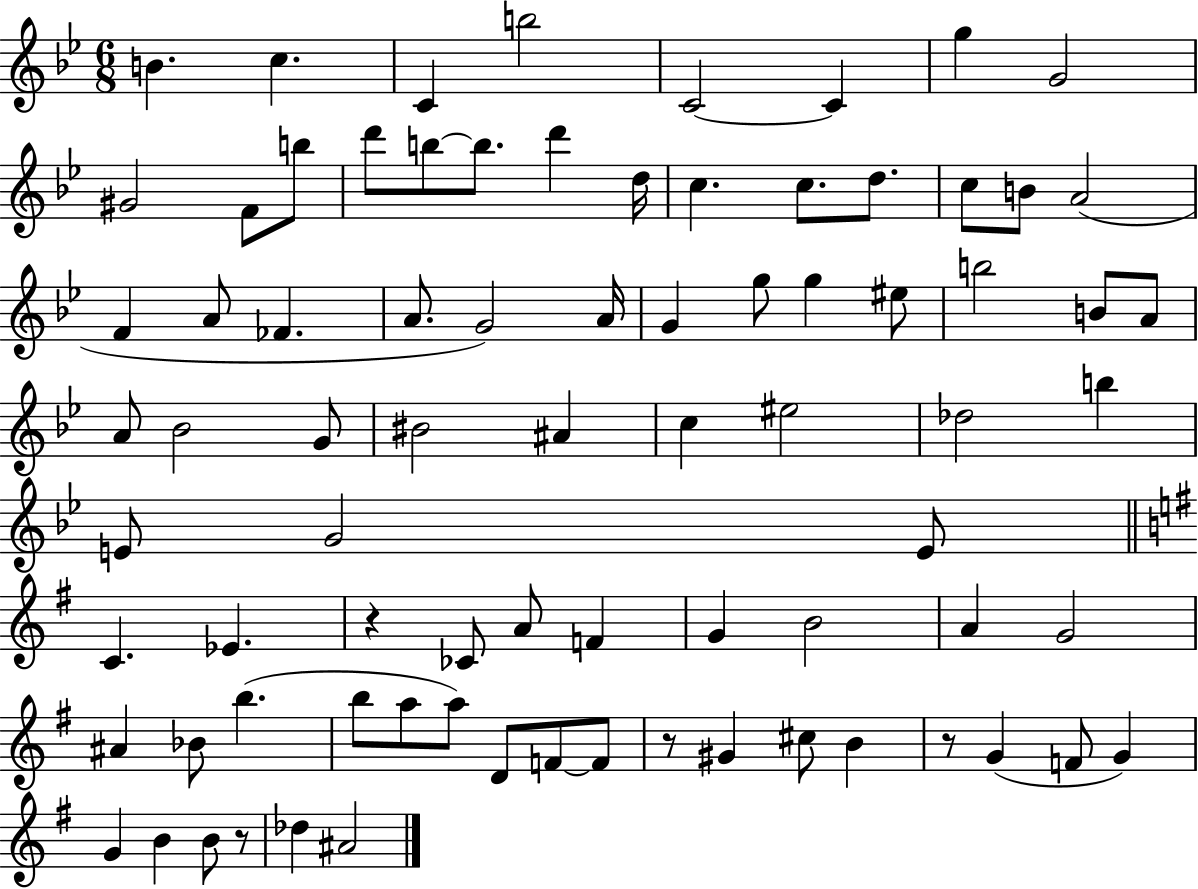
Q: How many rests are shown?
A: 4